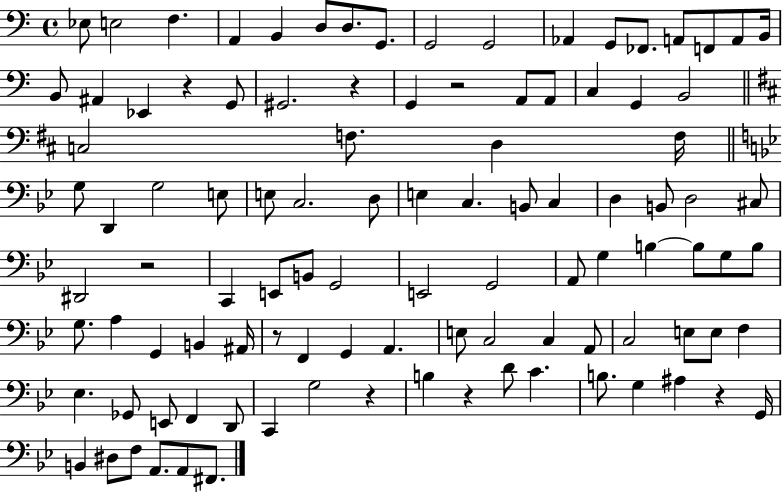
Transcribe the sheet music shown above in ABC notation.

X:1
T:
M:C
L:1/8
K:C clef=bass
_E, =E,4 F,3 | A,,2 B,,2 D, D,3/2 G,,3/2 | G,,4 G,,4 | _A,,2 G,, _F,,3/2 =A,, =F,, =A,, B,,/2 |
B,, ^A,,2 _E,,2 z2 G,, | ^G,,6 z2 | G,,2 z4 A,, A,, | C,2 G,,2 B,,4 ||
K:D clef=bass
=C,4 =F,3/2 D,2 =F,/2 ||
K:Gm clef=bass
G, D,,2 G,4 =E, | =E, C,6 D, | =E,2 C,3 =B,, C,2 | D,2 =B,, D,4 ^C, |
^D,,4 z4 | C,,2 =E,, =B,, G,,4 | =E,,4 G,,4 | A,, G,2 =B,2- =B, G, =B, |
G,3/2 A,2 G,,2 =B,,2 ^A,,/2 | z F,,2 G,,2 A,,3 | =E, C,4 C,2 A,, | C,4 =E, =E, F,2 |
E,3 _G,, =E,, F,,2 D,, | C,,2 G,4 z2 | =B,2 z2 D C3 | =B,3/2 G,2 ^A,2 z2 G,,/2 |
=B,,2 ^D, F, A,,3/2 A,, ^F,,3/2 |]